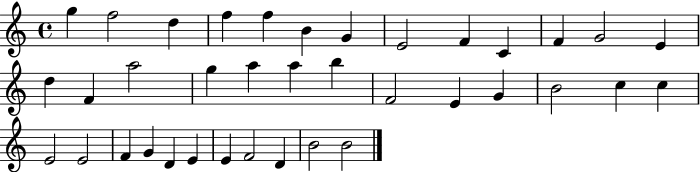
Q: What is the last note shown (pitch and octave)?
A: B4